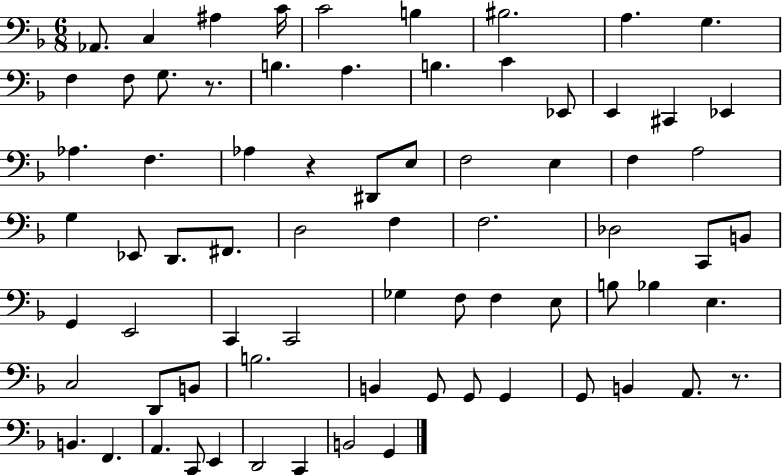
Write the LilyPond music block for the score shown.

{
  \clef bass
  \numericTimeSignature
  \time 6/8
  \key f \major
  aes,8. c4 ais4 c'16 | c'2 b4 | bis2. | a4. g4. | \break f4 f8 g8. r8. | b4. a4. | b4. c'4 ees,8 | e,4 cis,4 ees,4 | \break aes4. f4. | aes4 r4 dis,8 e8 | f2 e4 | f4 a2 | \break g4 ees,8 d,8. fis,8. | d2 f4 | f2. | des2 c,8 b,8 | \break g,4 e,2 | c,4 c,2 | ges4 f8 f4 e8 | b8 bes4 e4. | \break c2 d,8 b,8 | b2. | b,4 g,8 g,8 g,4 | g,8 b,4 a,8. r8. | \break b,4. f,4. | a,4. c,8 e,4 | d,2 c,4 | b,2 g,4 | \break \bar "|."
}